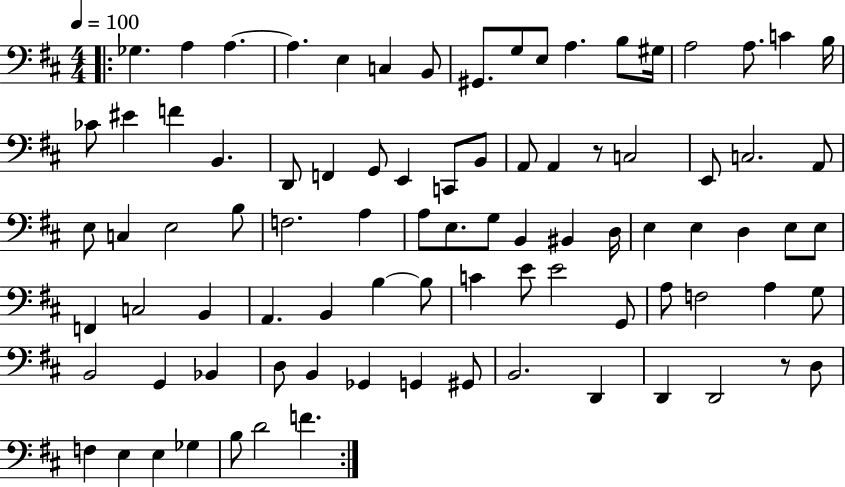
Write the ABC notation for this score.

X:1
T:
M:4/4
L:1/8
Q:1/4=100
K:D clef=bass
|: _G,3 A,2 A,3- | A,3 E,2 =C,2 B,, | ^G,,3/2 =G, E, A,3 B, ^G,/2 | A,4 A,3/2 =C2 B,/2 |
_C ^E2 =F2 B,,3 | D,, =F,,2 G,, E,,2 =C,, B,, | A,, A,,2 z =C,4 | E,, =C,6 A,, |
E, =C,2 E,4 B, | =F,6 A,2 | A, E,3/2 G, B,,2 ^B,,2 D,/2 | E,2 E,2 D,2 E, E, |
=F,,2 =C,4 B,,2 | A,,3 B,,2 B,2- B, | =C2 E E4 G,, | A, =F,4 A,2 G, |
B,,4 G,,2 _B,,2 | D, B,,2 _G,,2 =G,,2 ^G,, | B,,6 D,,2 | D,,2 D,,4 z D, |
=F,2 E,2 E,2 _G,2 | B, D4 =F3 :|